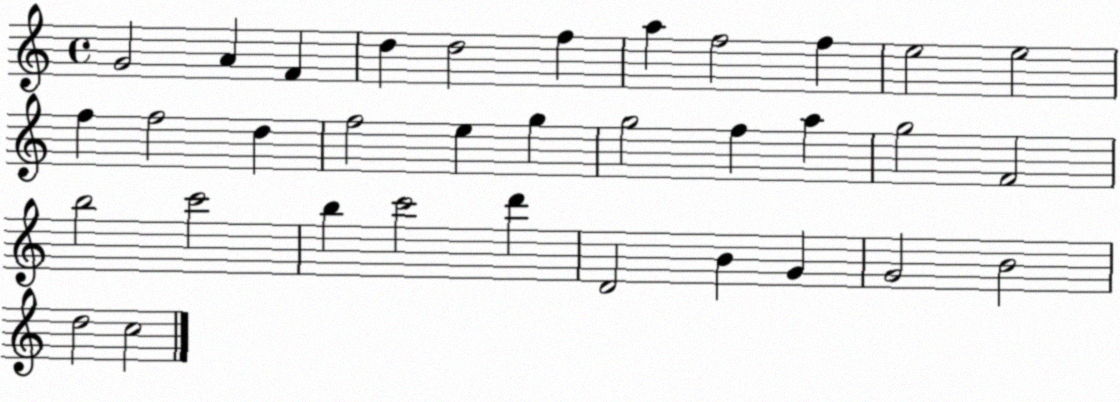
X:1
T:
M:C
L:1/8
K:C
G4 A2 F2 | d2 d4 f2 | a2 f4 f2 | e4 e4 |
f2 f4 d2 | f4 e2 g2 | g4 f2 a2 | g4 F4 |
b4 c'4 | b2 c'4 d'2 | D4 B2 G2 | G4 B4 |
d4 c4 |]